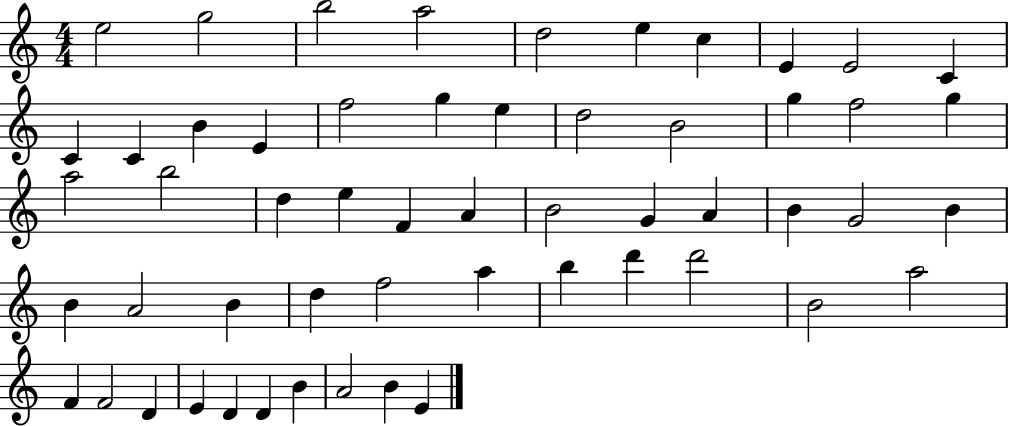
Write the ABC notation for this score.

X:1
T:
M:4/4
L:1/8
K:C
e4 g4 | b4 a4 | d4 e2 c2 | E2 E4 C2 |
C2 C2 B2 E2 | f4 g2 e2 | d4 B4 | g2 f4 g2 |
a4 b4 | d2 e2 F2 A2 | B4 G2 A2 | B2 G4 B2 |
B2 A4 B2 | d2 f4 a2 | b2 d'2 d'4 | B4 a4 |
F2 F4 D2 | E2 D2 D2 B2 | A4 B2 E2 |]